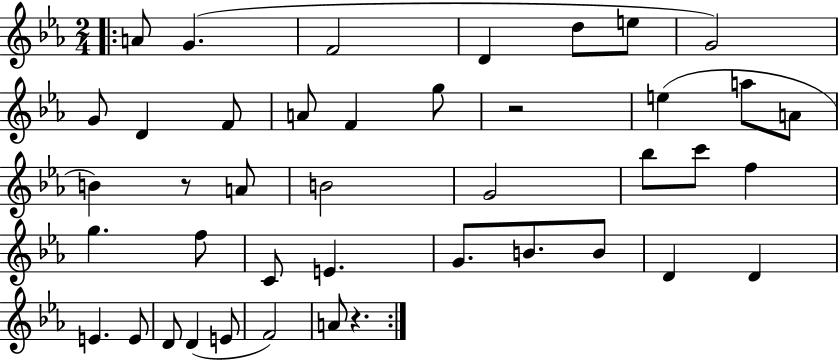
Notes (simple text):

A4/e G4/q. F4/h D4/q D5/e E5/e G4/h G4/e D4/q F4/e A4/e F4/q G5/e R/h E5/q A5/e A4/e B4/q R/e A4/e B4/h G4/h Bb5/e C6/e F5/q G5/q. F5/e C4/e E4/q. G4/e. B4/e. B4/e D4/q D4/q E4/q. E4/e D4/e D4/q E4/e F4/h A4/e R/q.